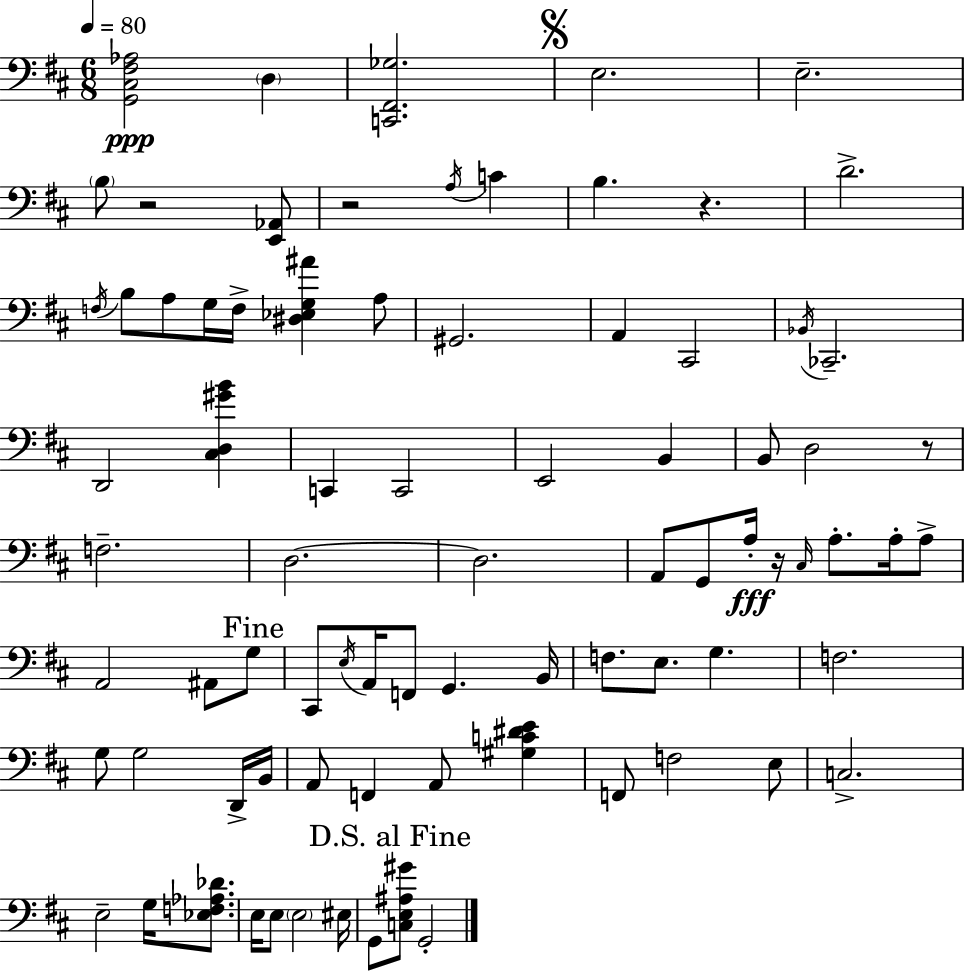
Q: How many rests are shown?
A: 5